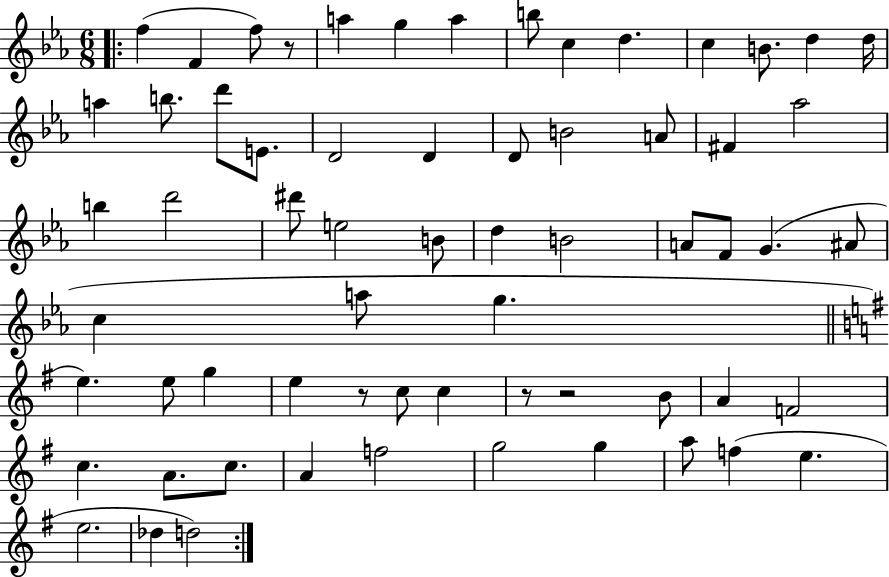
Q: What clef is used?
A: treble